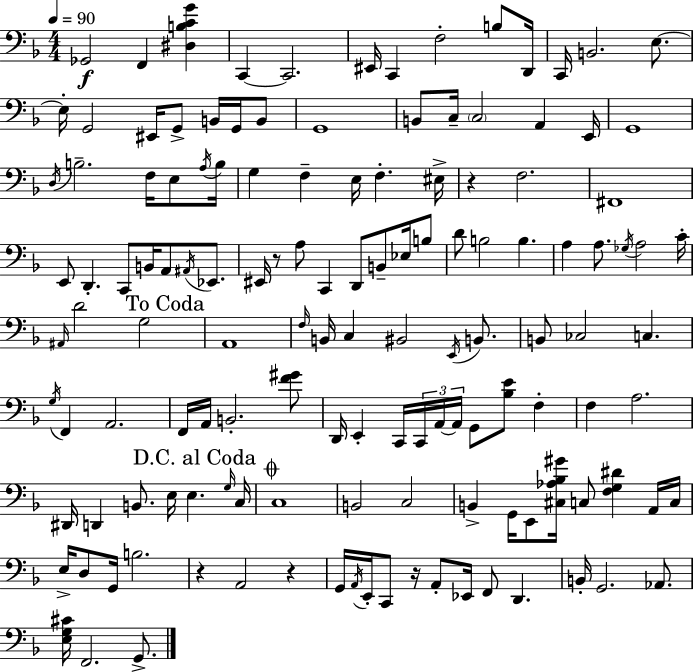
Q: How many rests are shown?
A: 5